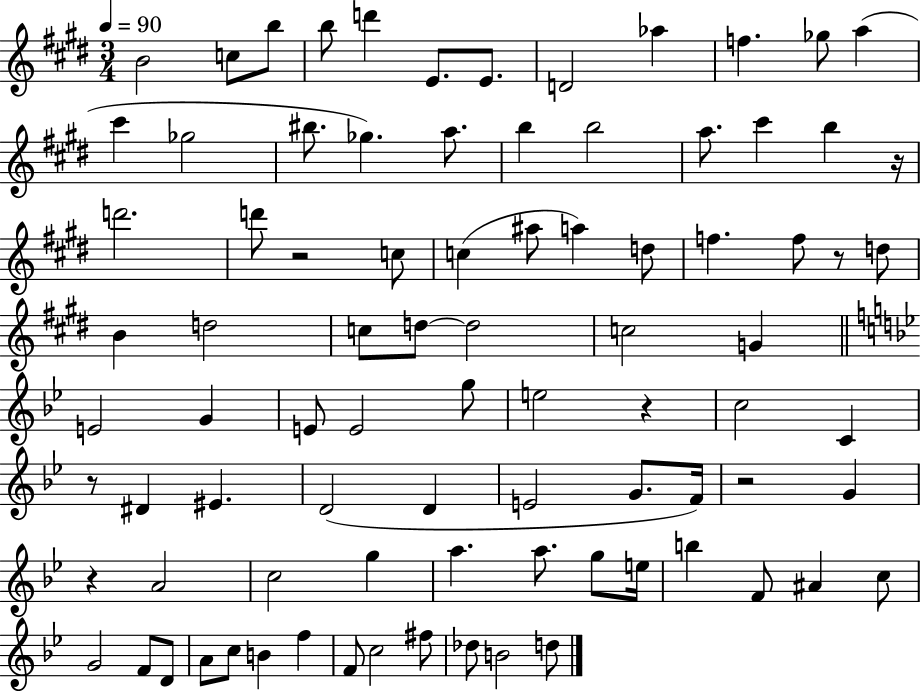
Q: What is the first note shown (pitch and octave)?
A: B4